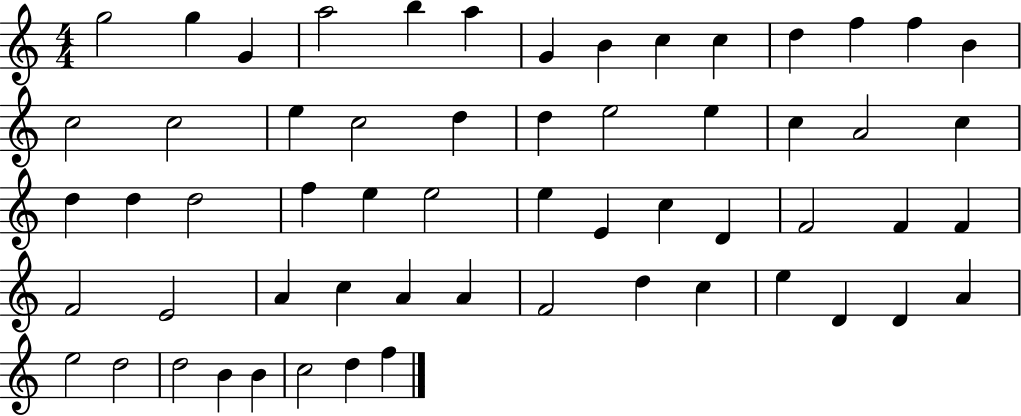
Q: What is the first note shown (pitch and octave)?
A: G5